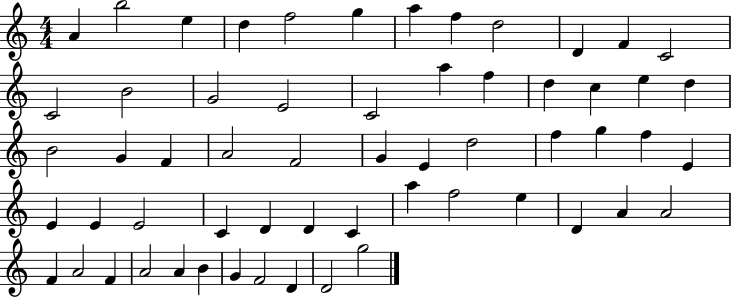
X:1
T:
M:4/4
L:1/8
K:C
A2 b4 e2 | d2 f4 g2 | a2 f2 d4 | D2 F2 C4 |
C4 B4 | G4 E4 | C4 a2 f2 | d2 c2 e2 d2 |
B4 G2 F2 | A4 F4 | G2 E2 d4 | f2 g2 f2 E2 |
E2 E2 E4 | C2 D2 D2 C2 | a2 f4 e2 | D2 A2 A4 |
F2 A4 F2 | A4 A2 B2 | G2 F4 D2 | D4 g4 |]